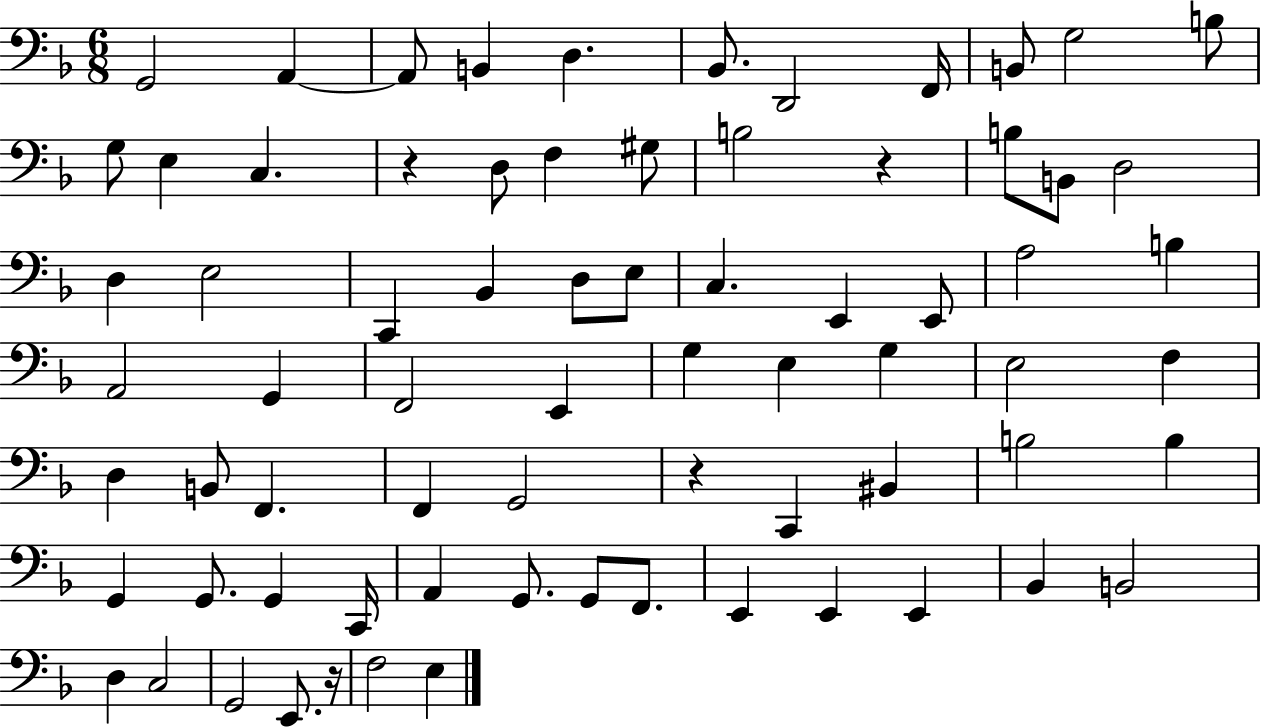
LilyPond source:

{
  \clef bass
  \numericTimeSignature
  \time 6/8
  \key f \major
  g,2 a,4~ | a,8 b,4 d4. | bes,8. d,2 f,16 | b,8 g2 b8 | \break g8 e4 c4. | r4 d8 f4 gis8 | b2 r4 | b8 b,8 d2 | \break d4 e2 | c,4 bes,4 d8 e8 | c4. e,4 e,8 | a2 b4 | \break a,2 g,4 | f,2 e,4 | g4 e4 g4 | e2 f4 | \break d4 b,8 f,4. | f,4 g,2 | r4 c,4 bis,4 | b2 b4 | \break g,4 g,8. g,4 c,16 | a,4 g,8. g,8 f,8. | e,4 e,4 e,4 | bes,4 b,2 | \break d4 c2 | g,2 e,8. r16 | f2 e4 | \bar "|."
}